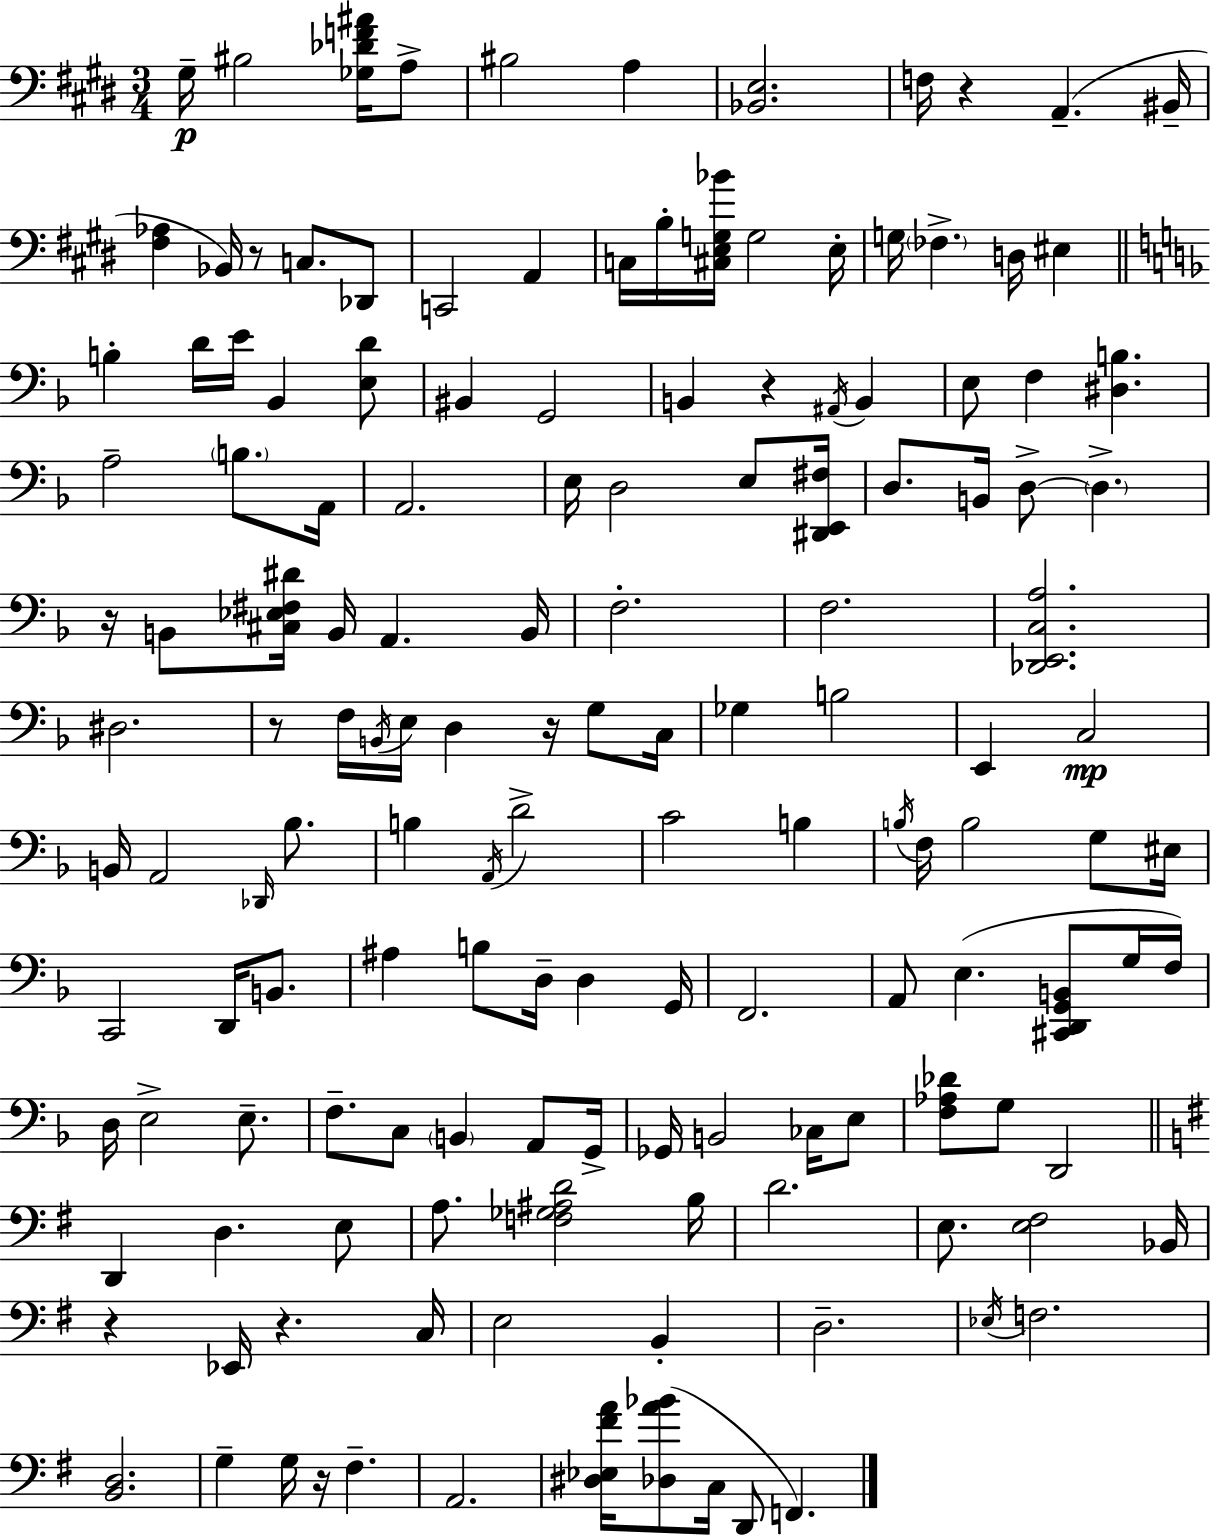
{
  \clef bass
  \numericTimeSignature
  \time 3/4
  \key e \major
  gis16--\p bis2 <ges des' f' ais'>16 a8-> | bis2 a4 | <bes, e>2. | f16 r4 a,4.--( bis,16-- | \break <fis aes>4 bes,16) r8 c8. des,8 | c,2 a,4 | c16 b16-. <cis e g bes'>16 g2 e16-. | g16 \parenthesize fes4.-> d16 eis4 | \break \bar "||" \break \key f \major b4-. d'16 e'16 bes,4 <e d'>8 | bis,4 g,2 | b,4 r4 \acciaccatura { ais,16 } b,4 | e8 f4 <dis b>4. | \break a2-- \parenthesize b8. a,16 | a,2. | e16 d2 e8 <dis, e, fis>16 | d8. b,16 d8->~ \parenthesize d4.-> | \break r16 b,8 <cis ees fis dis'>16 b,16 a,4. b,16 | f2.-. | f2. | <des, e, c a>2. | \break dis2. | r8 f16 \acciaccatura { b,16 } e16 d4 r16 g8 c16 | ges4 b2 | e,4 c2\mp | \break b,16 a,2 \grace { des,16 } bes8. | b4 \acciaccatura { a,16 } d'2-> | c'2 b4 | \acciaccatura { b16 } f16 b2 g8 eis16 | \break c,2 d,16 b,8. | ais4 b8 d16-- d4 g,16 | f,2. | a,8 e4.( <cis, d, g, b,>8 g16 f16) | \break d16 e2-> e8.-- | f8.-- c8 \parenthesize b,4 a,8 g,16-> | ges,16 b,2 ces16 e8 | <f aes des'>8 g8 d,2 | \break \bar "||" \break \key g \major d,4 d4. e8 | a8. <f ges ais d'>2 b16 | d'2. | e8. <e fis>2 bes,16 | \break r4 ees,16 r4. c16 | e2 b,4-. | d2.-- | \acciaccatura { ees16 } f2. | \break <b, d>2. | g4-- g16 r16 fis4.-- | a,2. | <dis ees fis' a'>16 <des a' bes'>8( c16 d,8 f,4.) | \break \bar "|."
}